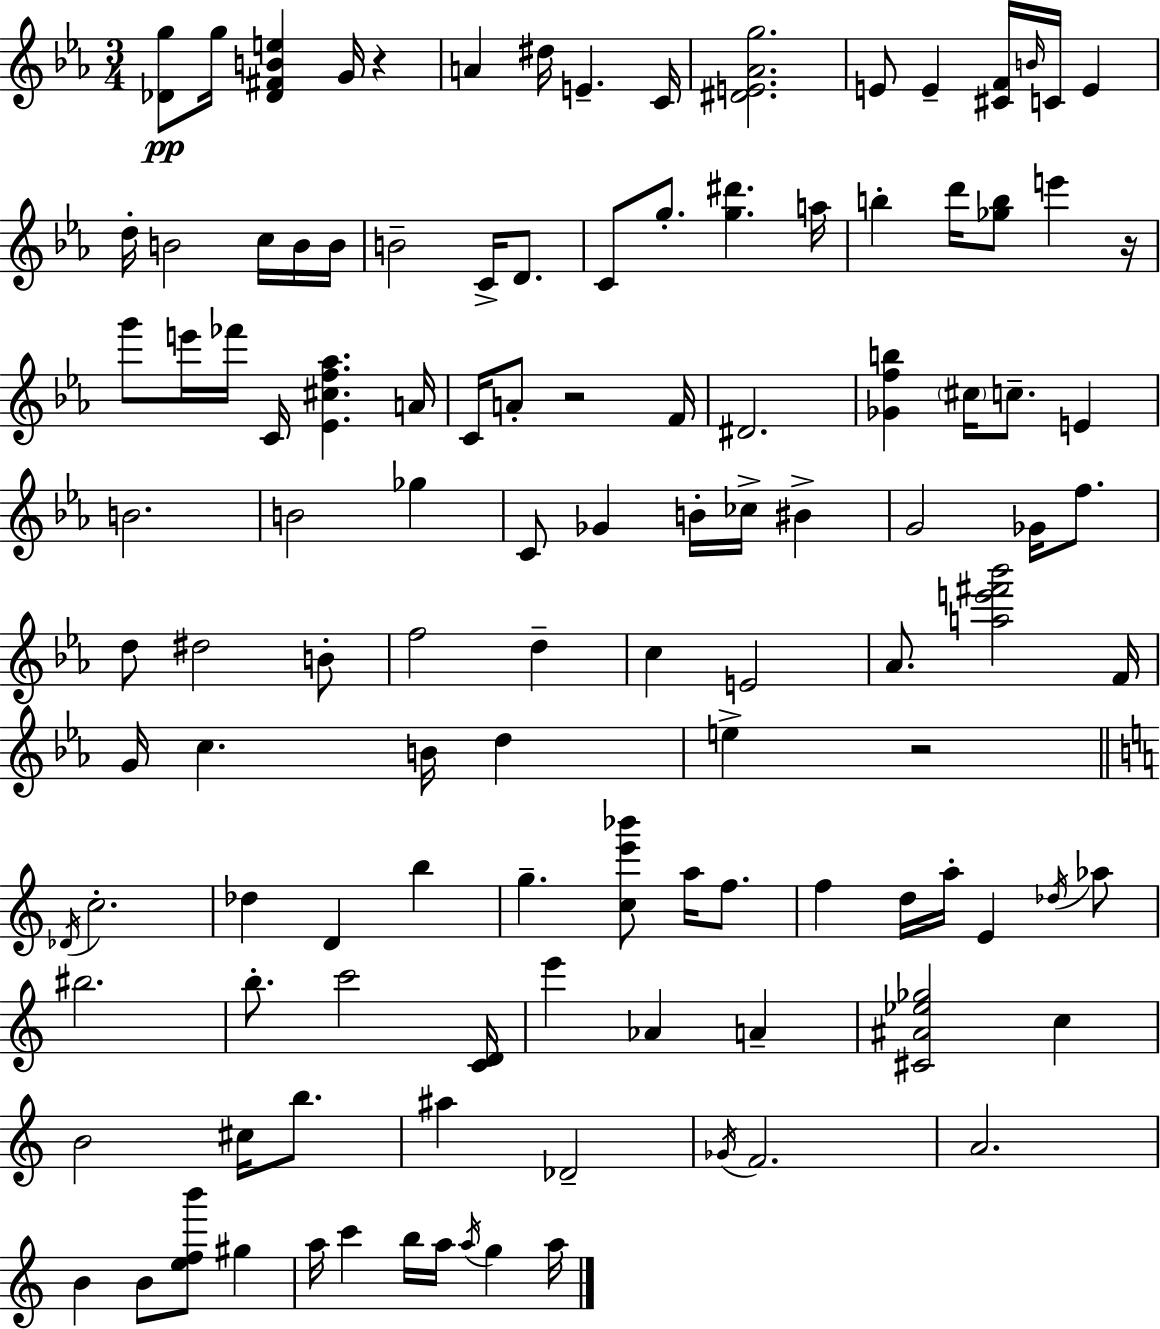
[Db4,G5]/e G5/s [Db4,F#4,B4,E5]/q G4/s R/q A4/q D#5/s E4/q. C4/s [D#4,E4,Ab4,G5]/h. E4/e E4/q [C#4,F4]/s {B4/s} C4/s E4/q D5/s B4/h C5/s B4/s B4/s B4/h C4/s D4/e. C4/e G5/e. [G5,D#6]/q. A5/s B5/q D6/s [Gb5,B5]/e E6/q R/s G6/e E6/s Fb6/s C4/s [Eb4,C#5,F5,Ab5]/q. A4/s C4/s A4/e R/h F4/s D#4/h. [Gb4,F5,B5]/q C#5/s C5/e. E4/q B4/h. B4/h Gb5/q C4/e Gb4/q B4/s Cb5/s B#4/q G4/h Gb4/s F5/e. D5/e D#5/h B4/e F5/h D5/q C5/q E4/h Ab4/e. [A5,E6,F#6,Bb6]/h F4/s G4/s C5/q. B4/s D5/q E5/q R/h {Db4/s} C5/h. Db5/q D4/q B5/q G5/q. [C5,E6,Bb6]/e A5/s F5/e. F5/q D5/s A5/s E4/q {Db5/s} Ab5/e B#5/h. B5/e. C6/h [C4,D4]/s E6/q Ab4/q A4/q [C#4,A#4,Eb5,Gb5]/h C5/q B4/h C#5/s B5/e. A#5/q Db4/h {Gb4/s} F4/h. A4/h. B4/q B4/e [E5,F5,B6]/e G#5/q A5/s C6/q B5/s A5/s {A5/s} G5/q A5/s